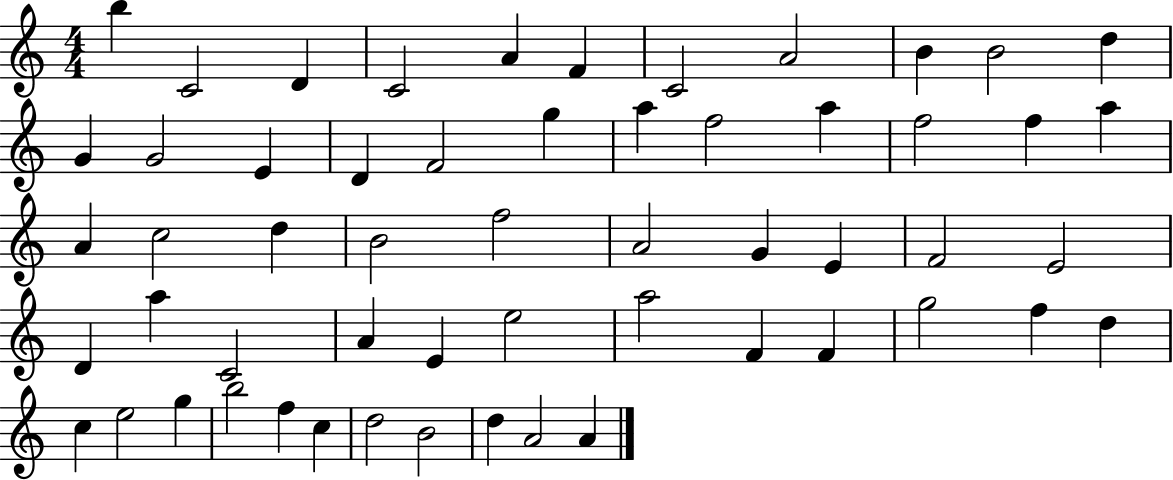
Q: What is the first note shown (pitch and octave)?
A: B5